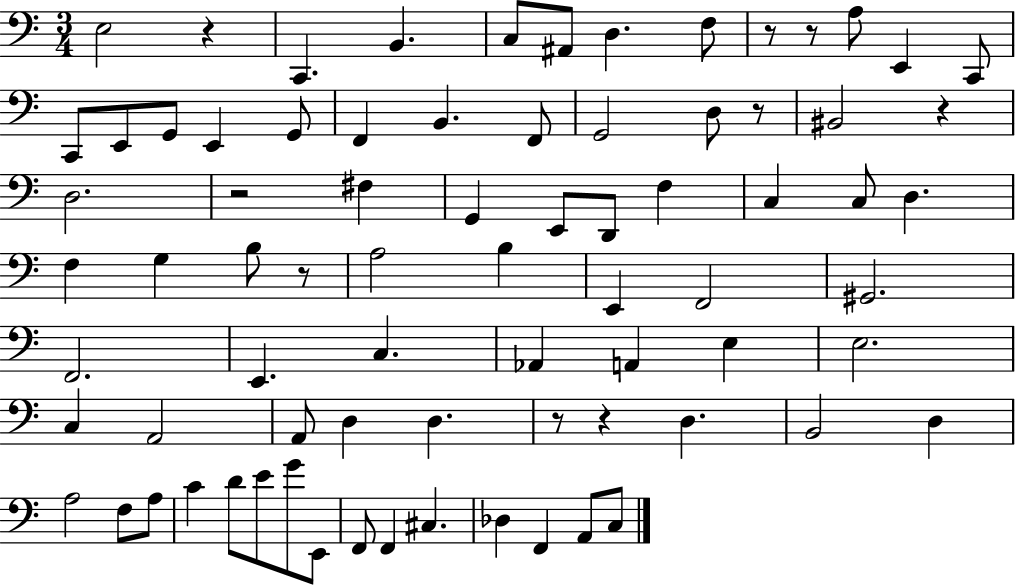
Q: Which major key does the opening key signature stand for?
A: C major